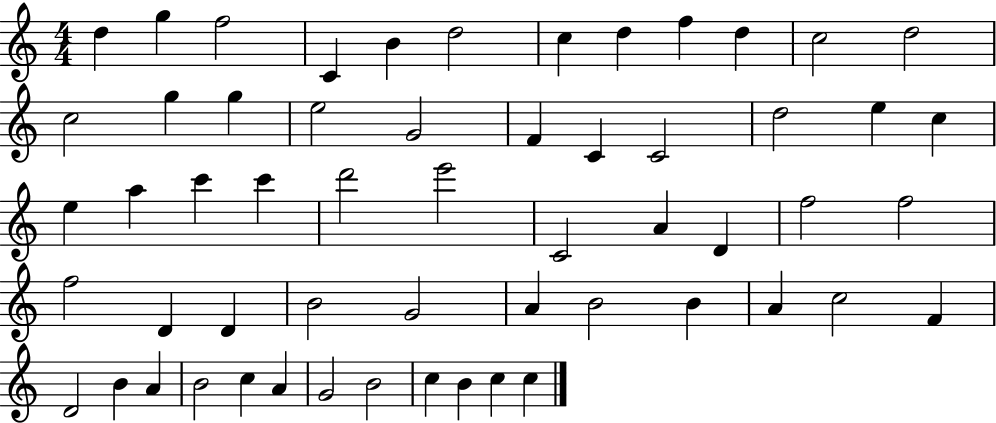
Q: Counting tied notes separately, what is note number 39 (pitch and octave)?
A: G4